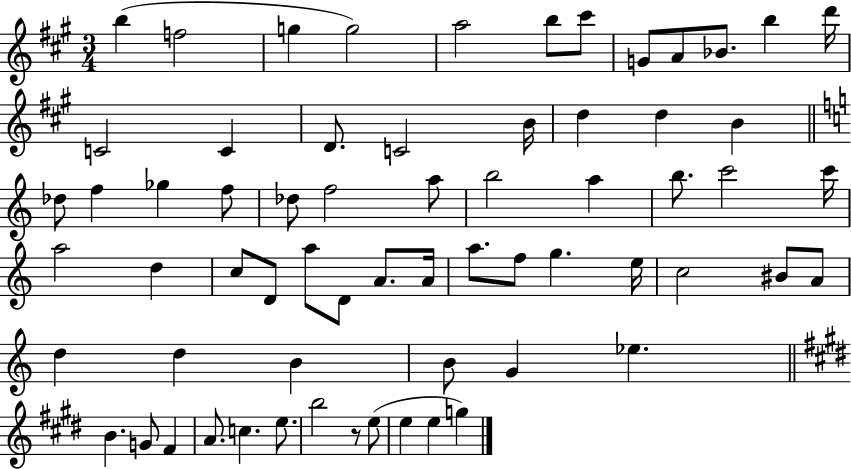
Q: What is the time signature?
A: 3/4